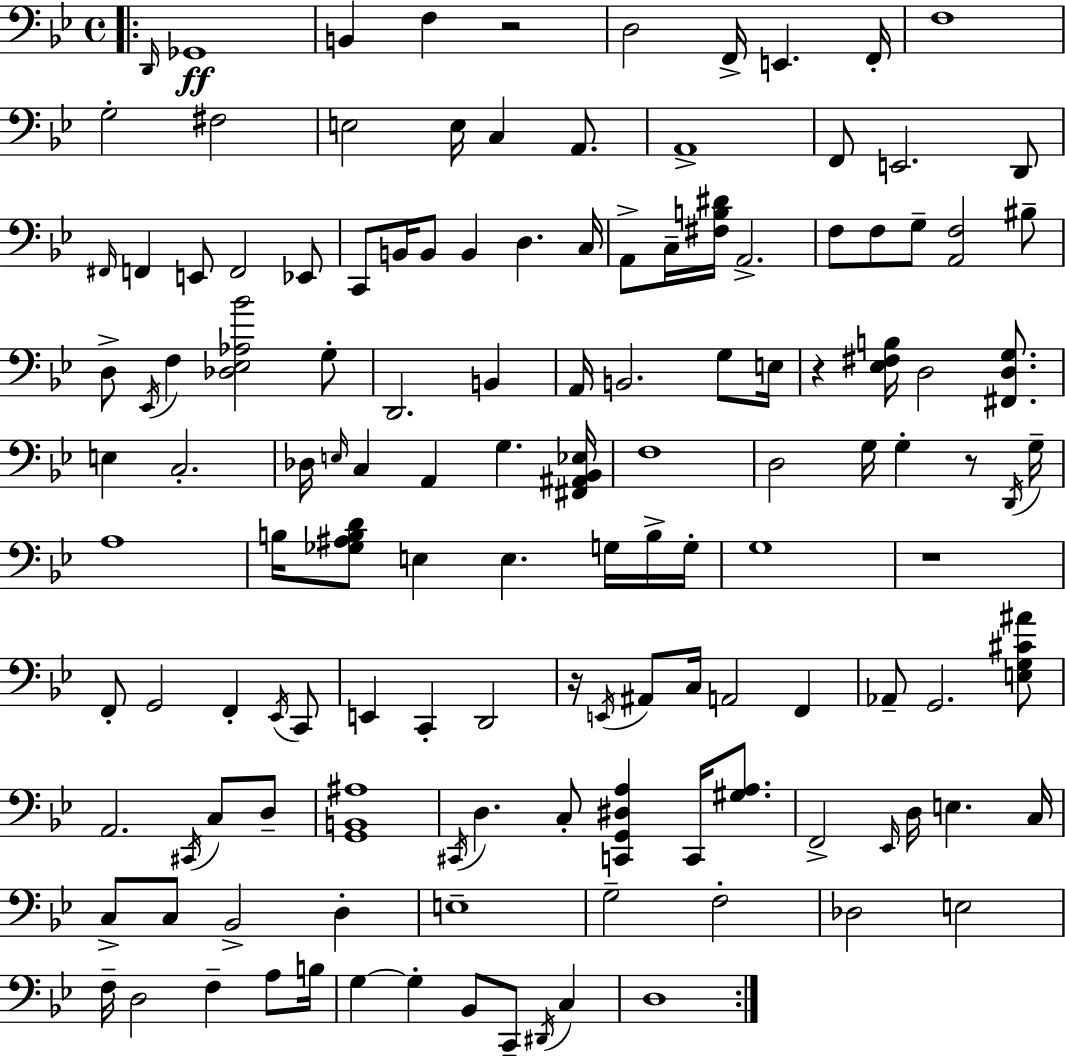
{D2/s} Gb2/w B2/q F3/q R/h D3/h F2/s E2/q. F2/s F3/w G3/h F#3/h E3/h E3/s C3/q A2/e. A2/w F2/e E2/h. D2/e {F#2/s} F2/q E2/e F2/h Eb2/e C2/e B2/s B2/e B2/q D3/q. C3/s A2/e C3/s [F#3,B3,D#4]/s A2/h. F3/e F3/e G3/e [A2,F3]/h B#3/e D3/e {Eb2/s} F3/q [Db3,Eb3,Ab3,Bb4]/h G3/e D2/h. B2/q A2/s B2/h. G3/e E3/s R/q [Eb3,F#3,B3]/s D3/h [F#2,D3,G3]/e. E3/q C3/h. Db3/s {E3/s} C3/q A2/q G3/q. [F#2,A#2,Bb2,Eb3]/s F3/w D3/h G3/s G3/q R/e {D2/s} G3/s A3/w B3/s [Gb3,A#3,B3,D4]/e E3/q E3/q. G3/s B3/s G3/s G3/w R/w F2/e G2/h F2/q {Eb2/s} C2/e E2/q C2/q D2/h R/s {E2/s} A#2/e C3/s A2/h F2/q Ab2/e G2/h. [E3,G3,C#4,A#4]/e A2/h. {C#2/s} C3/e D3/e [G2,B2,A#3]/w {C#2/s} D3/q. C3/e [C2,G2,D#3,A3]/q C2/s [G#3,A3]/e. F2/h {Eb2/s} D3/s E3/q. C3/s C3/e C3/e Bb2/h D3/q E3/w G3/h F3/h Db3/h E3/h F3/s D3/h F3/q A3/e B3/s G3/q G3/q Bb2/e C2/e {D#2/s} C3/q D3/w